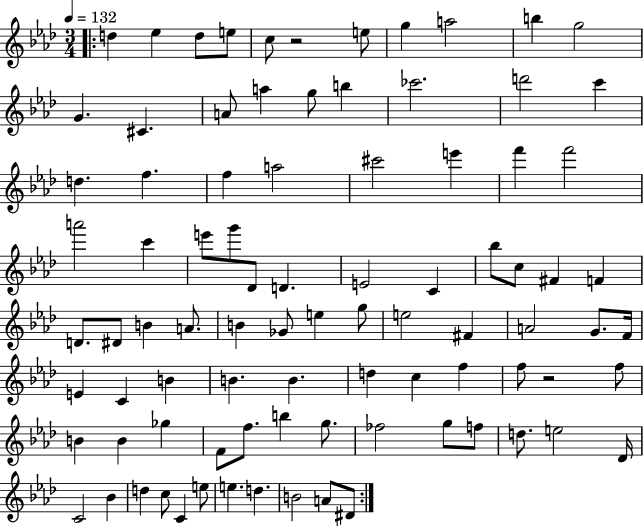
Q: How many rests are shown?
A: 2